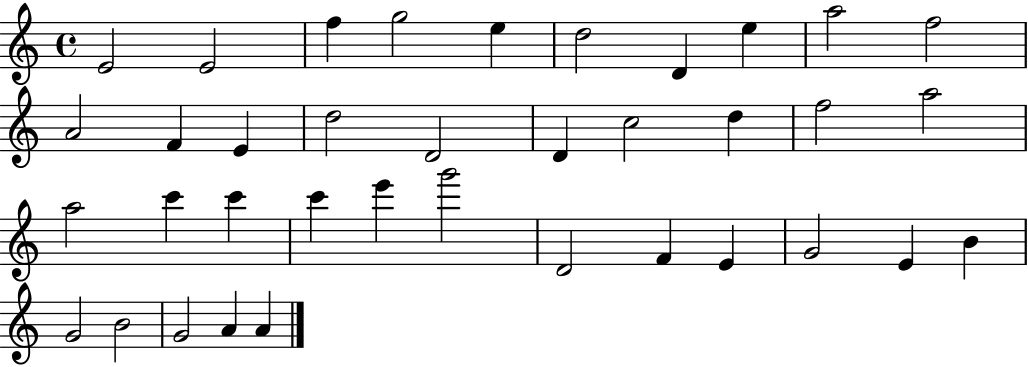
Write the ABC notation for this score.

X:1
T:
M:C
L:1/8
K:C
E4 E4 | f2 g4 e2 | d4 D2 e2 | a4 f4 |
A4 F2 E2 | d4 D4 | D2 c4 d2 | f4 a4 |
a4 c'2 c'2 | c'2 e'2 g'4 | D4 F2 E2 | G4 E2 B2 |
G4 B4 | G4 A2 A2 |]